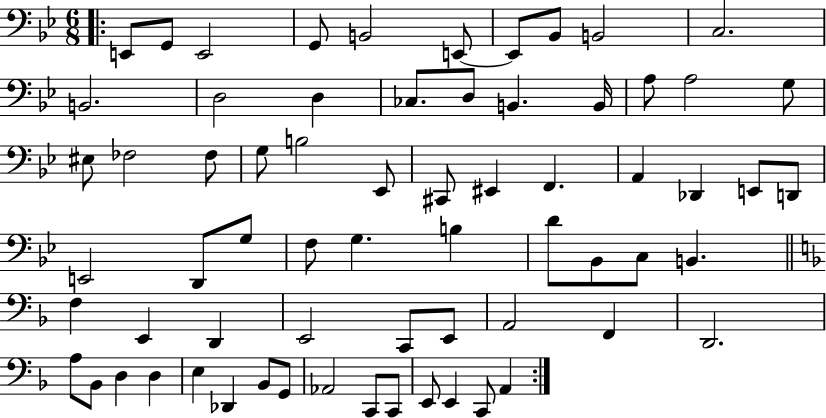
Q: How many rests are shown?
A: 0